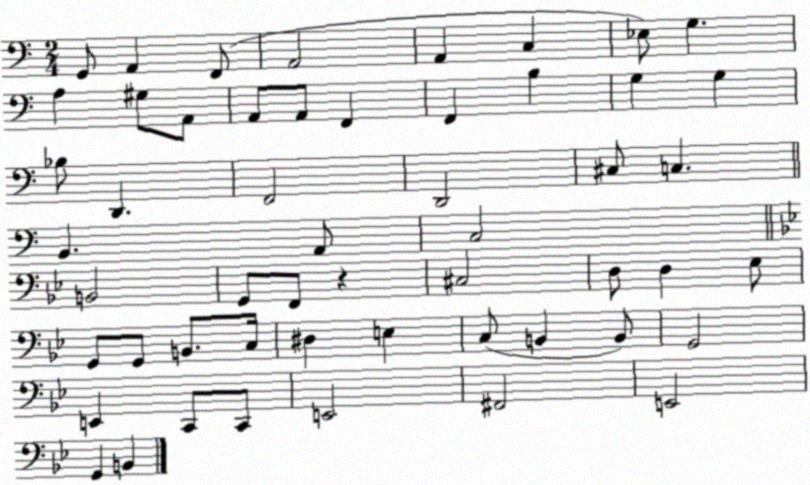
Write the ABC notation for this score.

X:1
T:
M:2/4
L:1/8
K:C clef=bass
G,, A,,2 (F,, | A,,4 | A,,2 C,2 | _E,) G,3 |
A,2 ^G, A,, | A,, A,, F,,2 | F,,2 B,2 | G,2 G,2 |
_B, D,,3 | F,,4 | D,,4 | ^C, =C,3 ||
K:C clef=bass
B,,3 A,, | C,4 ||
K:Bb clef=bass
=B,,4 | G,, F,, z2 | ^C,4 | D, D,2 E, |
G,, G,, =B,,3/2 C,/2 | ^D,2 =E,2 | (C, =B,,2 =B,,) | G,,4 |
=E,,2 C,, C,, | =E,,4 | ^F,,4 | =E,,4 |
G,,2 =B,,2 |]